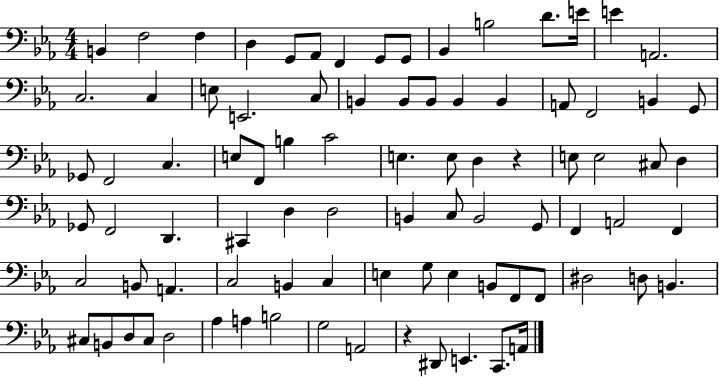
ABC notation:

X:1
T:
M:4/4
L:1/8
K:Eb clef=bass
=B,,2 F,4 F,2 | D,2 G,, A,, F,,2 G,, G,, | B,,2 =B,4 D3/2 =E/2 | =E2 =A,,6 |
C,6 C,2 | =E, =E,,6 C, | =B,,2 =B,, =B,, =B,,2 =B,,2 | =A,, F,,4 =B,,2 G,, |
_G,, F,,4 C,3 | =E, F,, =B,2 C4 | =E,3 =E, D,2 z2 | =E, =E,4 ^C, D,2 |
_G,, F,,4 D,,3 | ^C,,2 D,2 D,4 | =B,,2 C, =B,,4 G,, | F,,2 =A,,4 F,,2 |
C,4 =B,, =A,,3 | C,4 =B,,2 C,2 | =E,2 G, =E,2 =B,, F,, F,, | ^D,4 =D, =B,,3 |
^C, =B,, D, ^C, D,4 | A,2 =A,2 =B,4 | G,4 =A,,4 | z2 ^D,, =E,,3 C,,3/2 =A,,/2 |]